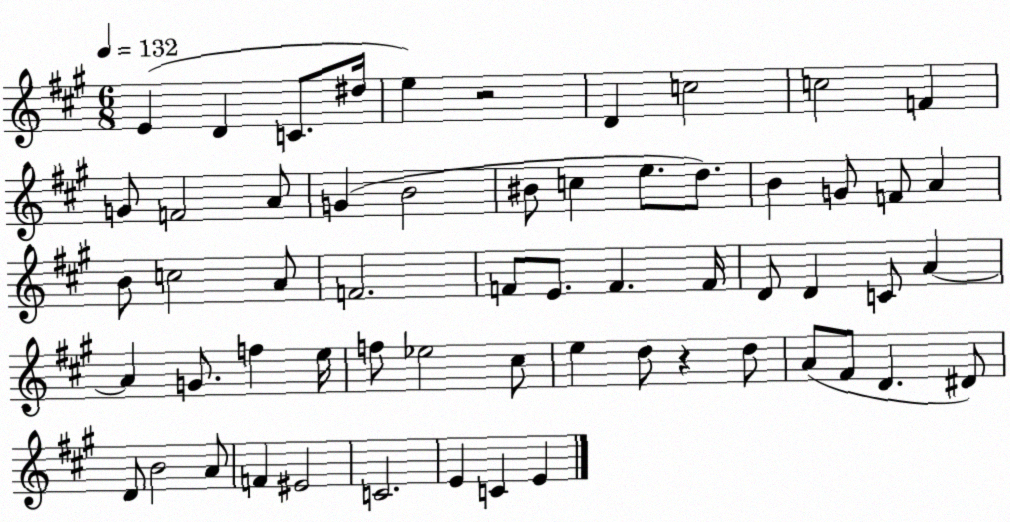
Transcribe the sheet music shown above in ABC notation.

X:1
T:
M:6/8
L:1/8
Q:1/4=132
K:A
(E2 D2 =C3/2 ^d/2 | e2) z4 | D2 =c4 | =c4 =F2 |
=G =F4 A | (=G2 B4 | ^B =c2 e3/2 d3/2) | B2 =G =F A2 |
B =c4 A | =F6 | =F E3/2 =F3 =F/2 | D D2 =C A2- |
A2 =G3/2 =f2 e/2 | =f _e4 c | e2 d z2 d | (A F D3 ^D) |
D B4 A | =F2 ^E4 | =C6 | E2 =C2 E2 |]